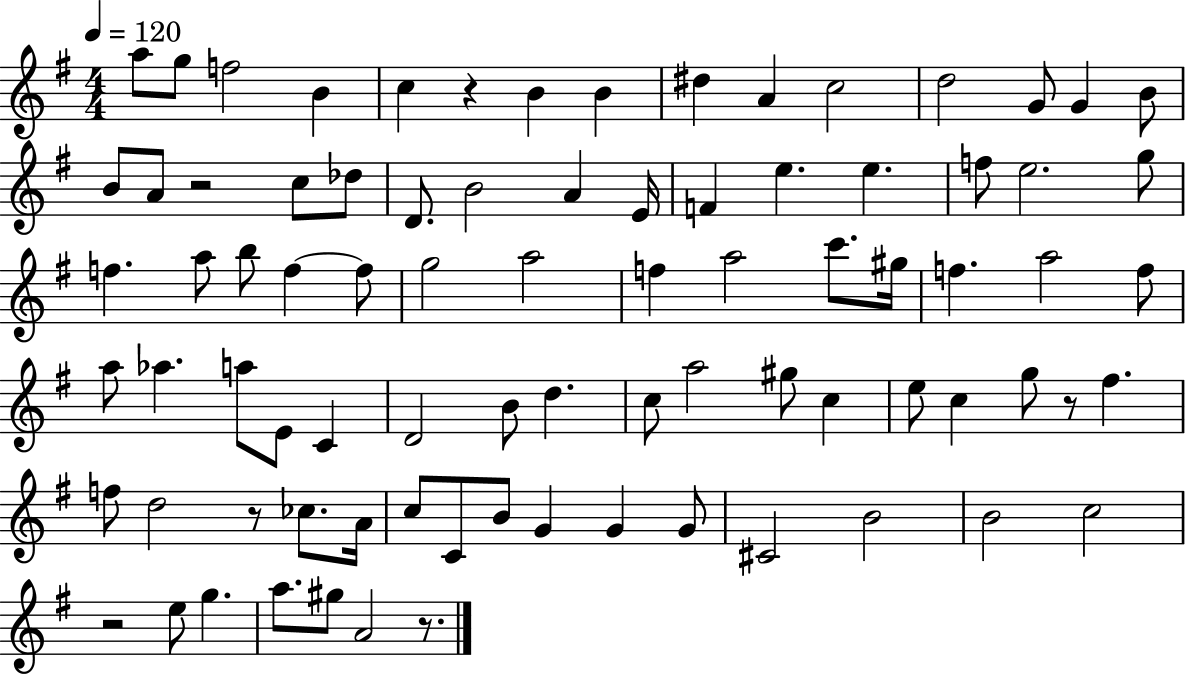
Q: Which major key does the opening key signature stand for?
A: G major